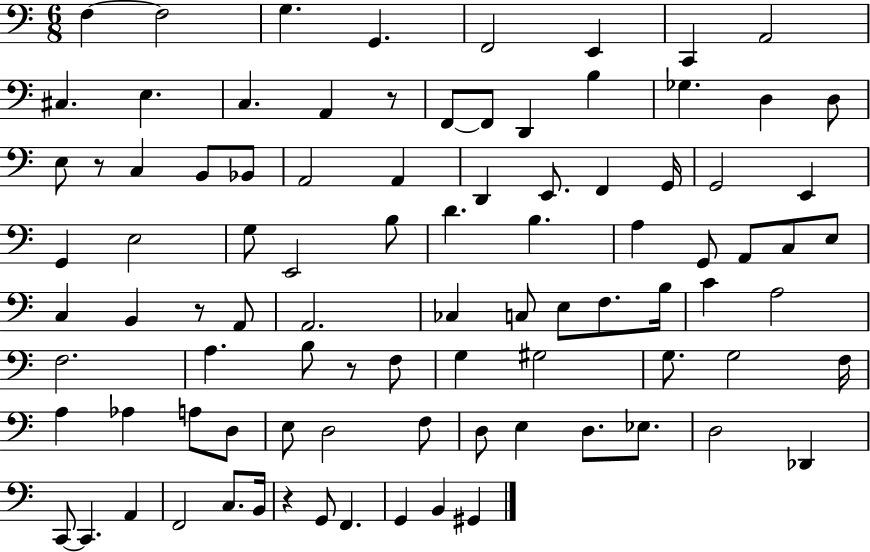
{
  \clef bass
  \numericTimeSignature
  \time 6/8
  \key c \major
  f4~ f2 | g4. g,4. | f,2 e,4 | c,4 a,2 | \break cis4. e4. | c4. a,4 r8 | f,8~ f,8 d,4 b4 | ges4. d4 d8 | \break e8 r8 c4 b,8 bes,8 | a,2 a,4 | d,4 e,8. f,4 g,16 | g,2 e,4 | \break g,4 e2 | g8 e,2 b8 | d'4. b4. | a4 g,8 a,8 c8 e8 | \break c4 b,4 r8 a,8 | a,2. | ces4 c8 e8 f8. b16 | c'4 a2 | \break f2. | a4. b8 r8 f8 | g4 gis2 | g8. g2 f16 | \break a4 aes4 a8 d8 | e8 d2 f8 | d8 e4 d8. ees8. | d2 des,4 | \break c,8~ c,4. a,4 | f,2 c8. b,16 | r4 g,8 f,4. | g,4 b,4 gis,4 | \break \bar "|."
}